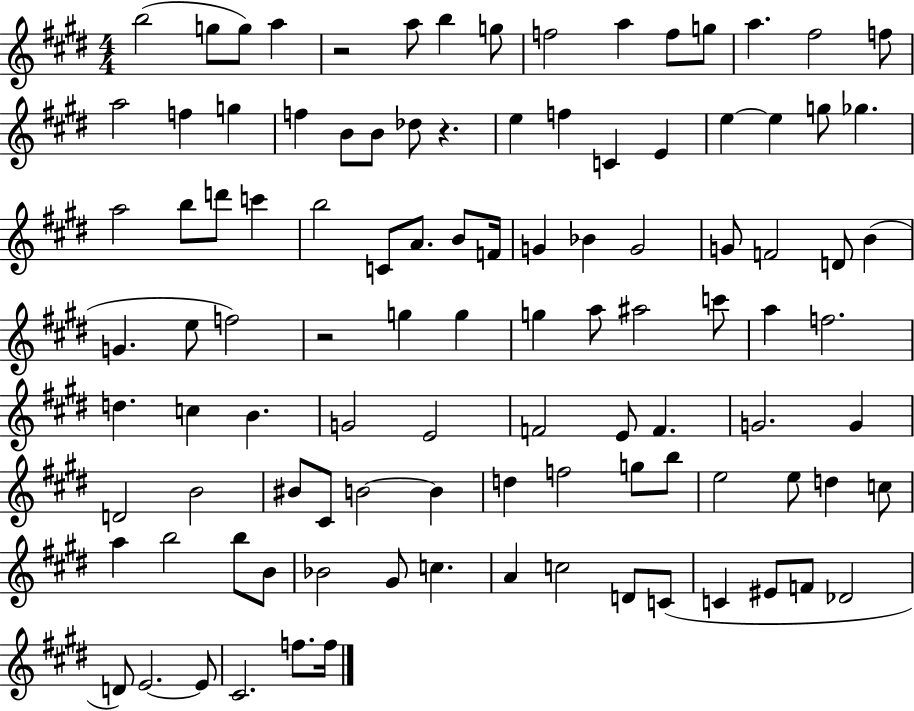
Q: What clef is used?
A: treble